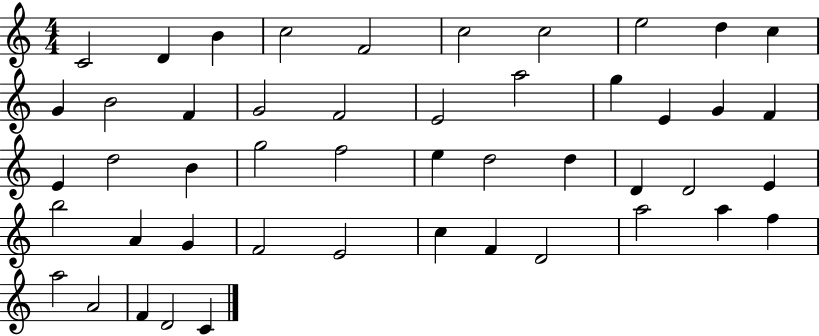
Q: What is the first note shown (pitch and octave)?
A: C4